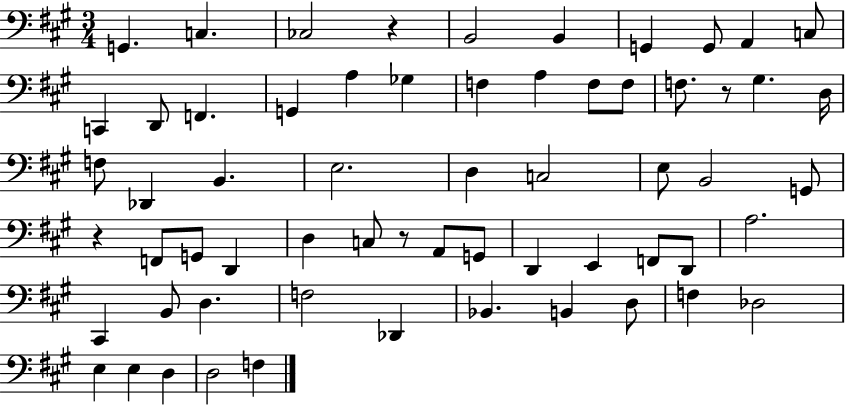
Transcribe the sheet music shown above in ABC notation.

X:1
T:
M:3/4
L:1/8
K:A clef=bass
=G,,3 =C,3 | _C,4 z2 | B,,4 B,,2 | =G,,2 =G,, A,,2 =C, |
=C,,2 D,, =F,,3 | =G,,2 A,2 _G,2 | =F,2 A,2 =F, =F, | =F,3/2 z G,3 D,/2 |
=F, _D,,2 B,,3 | E,6 | D,2 =C,4 | E, B,,4 =G,, |
z2 =F,, =G,, D,,2 | D,2 =C, z A,, =G,, | D,,2 E,,2 =F,, D,, | A,6 |
C,,2 B,, D,3 | =F,4 _D,,2 | _B,,3 =B,,2 D, | =F,2 _D,4 |
E,2 E,2 D,2 | D,4 =F,2 |]